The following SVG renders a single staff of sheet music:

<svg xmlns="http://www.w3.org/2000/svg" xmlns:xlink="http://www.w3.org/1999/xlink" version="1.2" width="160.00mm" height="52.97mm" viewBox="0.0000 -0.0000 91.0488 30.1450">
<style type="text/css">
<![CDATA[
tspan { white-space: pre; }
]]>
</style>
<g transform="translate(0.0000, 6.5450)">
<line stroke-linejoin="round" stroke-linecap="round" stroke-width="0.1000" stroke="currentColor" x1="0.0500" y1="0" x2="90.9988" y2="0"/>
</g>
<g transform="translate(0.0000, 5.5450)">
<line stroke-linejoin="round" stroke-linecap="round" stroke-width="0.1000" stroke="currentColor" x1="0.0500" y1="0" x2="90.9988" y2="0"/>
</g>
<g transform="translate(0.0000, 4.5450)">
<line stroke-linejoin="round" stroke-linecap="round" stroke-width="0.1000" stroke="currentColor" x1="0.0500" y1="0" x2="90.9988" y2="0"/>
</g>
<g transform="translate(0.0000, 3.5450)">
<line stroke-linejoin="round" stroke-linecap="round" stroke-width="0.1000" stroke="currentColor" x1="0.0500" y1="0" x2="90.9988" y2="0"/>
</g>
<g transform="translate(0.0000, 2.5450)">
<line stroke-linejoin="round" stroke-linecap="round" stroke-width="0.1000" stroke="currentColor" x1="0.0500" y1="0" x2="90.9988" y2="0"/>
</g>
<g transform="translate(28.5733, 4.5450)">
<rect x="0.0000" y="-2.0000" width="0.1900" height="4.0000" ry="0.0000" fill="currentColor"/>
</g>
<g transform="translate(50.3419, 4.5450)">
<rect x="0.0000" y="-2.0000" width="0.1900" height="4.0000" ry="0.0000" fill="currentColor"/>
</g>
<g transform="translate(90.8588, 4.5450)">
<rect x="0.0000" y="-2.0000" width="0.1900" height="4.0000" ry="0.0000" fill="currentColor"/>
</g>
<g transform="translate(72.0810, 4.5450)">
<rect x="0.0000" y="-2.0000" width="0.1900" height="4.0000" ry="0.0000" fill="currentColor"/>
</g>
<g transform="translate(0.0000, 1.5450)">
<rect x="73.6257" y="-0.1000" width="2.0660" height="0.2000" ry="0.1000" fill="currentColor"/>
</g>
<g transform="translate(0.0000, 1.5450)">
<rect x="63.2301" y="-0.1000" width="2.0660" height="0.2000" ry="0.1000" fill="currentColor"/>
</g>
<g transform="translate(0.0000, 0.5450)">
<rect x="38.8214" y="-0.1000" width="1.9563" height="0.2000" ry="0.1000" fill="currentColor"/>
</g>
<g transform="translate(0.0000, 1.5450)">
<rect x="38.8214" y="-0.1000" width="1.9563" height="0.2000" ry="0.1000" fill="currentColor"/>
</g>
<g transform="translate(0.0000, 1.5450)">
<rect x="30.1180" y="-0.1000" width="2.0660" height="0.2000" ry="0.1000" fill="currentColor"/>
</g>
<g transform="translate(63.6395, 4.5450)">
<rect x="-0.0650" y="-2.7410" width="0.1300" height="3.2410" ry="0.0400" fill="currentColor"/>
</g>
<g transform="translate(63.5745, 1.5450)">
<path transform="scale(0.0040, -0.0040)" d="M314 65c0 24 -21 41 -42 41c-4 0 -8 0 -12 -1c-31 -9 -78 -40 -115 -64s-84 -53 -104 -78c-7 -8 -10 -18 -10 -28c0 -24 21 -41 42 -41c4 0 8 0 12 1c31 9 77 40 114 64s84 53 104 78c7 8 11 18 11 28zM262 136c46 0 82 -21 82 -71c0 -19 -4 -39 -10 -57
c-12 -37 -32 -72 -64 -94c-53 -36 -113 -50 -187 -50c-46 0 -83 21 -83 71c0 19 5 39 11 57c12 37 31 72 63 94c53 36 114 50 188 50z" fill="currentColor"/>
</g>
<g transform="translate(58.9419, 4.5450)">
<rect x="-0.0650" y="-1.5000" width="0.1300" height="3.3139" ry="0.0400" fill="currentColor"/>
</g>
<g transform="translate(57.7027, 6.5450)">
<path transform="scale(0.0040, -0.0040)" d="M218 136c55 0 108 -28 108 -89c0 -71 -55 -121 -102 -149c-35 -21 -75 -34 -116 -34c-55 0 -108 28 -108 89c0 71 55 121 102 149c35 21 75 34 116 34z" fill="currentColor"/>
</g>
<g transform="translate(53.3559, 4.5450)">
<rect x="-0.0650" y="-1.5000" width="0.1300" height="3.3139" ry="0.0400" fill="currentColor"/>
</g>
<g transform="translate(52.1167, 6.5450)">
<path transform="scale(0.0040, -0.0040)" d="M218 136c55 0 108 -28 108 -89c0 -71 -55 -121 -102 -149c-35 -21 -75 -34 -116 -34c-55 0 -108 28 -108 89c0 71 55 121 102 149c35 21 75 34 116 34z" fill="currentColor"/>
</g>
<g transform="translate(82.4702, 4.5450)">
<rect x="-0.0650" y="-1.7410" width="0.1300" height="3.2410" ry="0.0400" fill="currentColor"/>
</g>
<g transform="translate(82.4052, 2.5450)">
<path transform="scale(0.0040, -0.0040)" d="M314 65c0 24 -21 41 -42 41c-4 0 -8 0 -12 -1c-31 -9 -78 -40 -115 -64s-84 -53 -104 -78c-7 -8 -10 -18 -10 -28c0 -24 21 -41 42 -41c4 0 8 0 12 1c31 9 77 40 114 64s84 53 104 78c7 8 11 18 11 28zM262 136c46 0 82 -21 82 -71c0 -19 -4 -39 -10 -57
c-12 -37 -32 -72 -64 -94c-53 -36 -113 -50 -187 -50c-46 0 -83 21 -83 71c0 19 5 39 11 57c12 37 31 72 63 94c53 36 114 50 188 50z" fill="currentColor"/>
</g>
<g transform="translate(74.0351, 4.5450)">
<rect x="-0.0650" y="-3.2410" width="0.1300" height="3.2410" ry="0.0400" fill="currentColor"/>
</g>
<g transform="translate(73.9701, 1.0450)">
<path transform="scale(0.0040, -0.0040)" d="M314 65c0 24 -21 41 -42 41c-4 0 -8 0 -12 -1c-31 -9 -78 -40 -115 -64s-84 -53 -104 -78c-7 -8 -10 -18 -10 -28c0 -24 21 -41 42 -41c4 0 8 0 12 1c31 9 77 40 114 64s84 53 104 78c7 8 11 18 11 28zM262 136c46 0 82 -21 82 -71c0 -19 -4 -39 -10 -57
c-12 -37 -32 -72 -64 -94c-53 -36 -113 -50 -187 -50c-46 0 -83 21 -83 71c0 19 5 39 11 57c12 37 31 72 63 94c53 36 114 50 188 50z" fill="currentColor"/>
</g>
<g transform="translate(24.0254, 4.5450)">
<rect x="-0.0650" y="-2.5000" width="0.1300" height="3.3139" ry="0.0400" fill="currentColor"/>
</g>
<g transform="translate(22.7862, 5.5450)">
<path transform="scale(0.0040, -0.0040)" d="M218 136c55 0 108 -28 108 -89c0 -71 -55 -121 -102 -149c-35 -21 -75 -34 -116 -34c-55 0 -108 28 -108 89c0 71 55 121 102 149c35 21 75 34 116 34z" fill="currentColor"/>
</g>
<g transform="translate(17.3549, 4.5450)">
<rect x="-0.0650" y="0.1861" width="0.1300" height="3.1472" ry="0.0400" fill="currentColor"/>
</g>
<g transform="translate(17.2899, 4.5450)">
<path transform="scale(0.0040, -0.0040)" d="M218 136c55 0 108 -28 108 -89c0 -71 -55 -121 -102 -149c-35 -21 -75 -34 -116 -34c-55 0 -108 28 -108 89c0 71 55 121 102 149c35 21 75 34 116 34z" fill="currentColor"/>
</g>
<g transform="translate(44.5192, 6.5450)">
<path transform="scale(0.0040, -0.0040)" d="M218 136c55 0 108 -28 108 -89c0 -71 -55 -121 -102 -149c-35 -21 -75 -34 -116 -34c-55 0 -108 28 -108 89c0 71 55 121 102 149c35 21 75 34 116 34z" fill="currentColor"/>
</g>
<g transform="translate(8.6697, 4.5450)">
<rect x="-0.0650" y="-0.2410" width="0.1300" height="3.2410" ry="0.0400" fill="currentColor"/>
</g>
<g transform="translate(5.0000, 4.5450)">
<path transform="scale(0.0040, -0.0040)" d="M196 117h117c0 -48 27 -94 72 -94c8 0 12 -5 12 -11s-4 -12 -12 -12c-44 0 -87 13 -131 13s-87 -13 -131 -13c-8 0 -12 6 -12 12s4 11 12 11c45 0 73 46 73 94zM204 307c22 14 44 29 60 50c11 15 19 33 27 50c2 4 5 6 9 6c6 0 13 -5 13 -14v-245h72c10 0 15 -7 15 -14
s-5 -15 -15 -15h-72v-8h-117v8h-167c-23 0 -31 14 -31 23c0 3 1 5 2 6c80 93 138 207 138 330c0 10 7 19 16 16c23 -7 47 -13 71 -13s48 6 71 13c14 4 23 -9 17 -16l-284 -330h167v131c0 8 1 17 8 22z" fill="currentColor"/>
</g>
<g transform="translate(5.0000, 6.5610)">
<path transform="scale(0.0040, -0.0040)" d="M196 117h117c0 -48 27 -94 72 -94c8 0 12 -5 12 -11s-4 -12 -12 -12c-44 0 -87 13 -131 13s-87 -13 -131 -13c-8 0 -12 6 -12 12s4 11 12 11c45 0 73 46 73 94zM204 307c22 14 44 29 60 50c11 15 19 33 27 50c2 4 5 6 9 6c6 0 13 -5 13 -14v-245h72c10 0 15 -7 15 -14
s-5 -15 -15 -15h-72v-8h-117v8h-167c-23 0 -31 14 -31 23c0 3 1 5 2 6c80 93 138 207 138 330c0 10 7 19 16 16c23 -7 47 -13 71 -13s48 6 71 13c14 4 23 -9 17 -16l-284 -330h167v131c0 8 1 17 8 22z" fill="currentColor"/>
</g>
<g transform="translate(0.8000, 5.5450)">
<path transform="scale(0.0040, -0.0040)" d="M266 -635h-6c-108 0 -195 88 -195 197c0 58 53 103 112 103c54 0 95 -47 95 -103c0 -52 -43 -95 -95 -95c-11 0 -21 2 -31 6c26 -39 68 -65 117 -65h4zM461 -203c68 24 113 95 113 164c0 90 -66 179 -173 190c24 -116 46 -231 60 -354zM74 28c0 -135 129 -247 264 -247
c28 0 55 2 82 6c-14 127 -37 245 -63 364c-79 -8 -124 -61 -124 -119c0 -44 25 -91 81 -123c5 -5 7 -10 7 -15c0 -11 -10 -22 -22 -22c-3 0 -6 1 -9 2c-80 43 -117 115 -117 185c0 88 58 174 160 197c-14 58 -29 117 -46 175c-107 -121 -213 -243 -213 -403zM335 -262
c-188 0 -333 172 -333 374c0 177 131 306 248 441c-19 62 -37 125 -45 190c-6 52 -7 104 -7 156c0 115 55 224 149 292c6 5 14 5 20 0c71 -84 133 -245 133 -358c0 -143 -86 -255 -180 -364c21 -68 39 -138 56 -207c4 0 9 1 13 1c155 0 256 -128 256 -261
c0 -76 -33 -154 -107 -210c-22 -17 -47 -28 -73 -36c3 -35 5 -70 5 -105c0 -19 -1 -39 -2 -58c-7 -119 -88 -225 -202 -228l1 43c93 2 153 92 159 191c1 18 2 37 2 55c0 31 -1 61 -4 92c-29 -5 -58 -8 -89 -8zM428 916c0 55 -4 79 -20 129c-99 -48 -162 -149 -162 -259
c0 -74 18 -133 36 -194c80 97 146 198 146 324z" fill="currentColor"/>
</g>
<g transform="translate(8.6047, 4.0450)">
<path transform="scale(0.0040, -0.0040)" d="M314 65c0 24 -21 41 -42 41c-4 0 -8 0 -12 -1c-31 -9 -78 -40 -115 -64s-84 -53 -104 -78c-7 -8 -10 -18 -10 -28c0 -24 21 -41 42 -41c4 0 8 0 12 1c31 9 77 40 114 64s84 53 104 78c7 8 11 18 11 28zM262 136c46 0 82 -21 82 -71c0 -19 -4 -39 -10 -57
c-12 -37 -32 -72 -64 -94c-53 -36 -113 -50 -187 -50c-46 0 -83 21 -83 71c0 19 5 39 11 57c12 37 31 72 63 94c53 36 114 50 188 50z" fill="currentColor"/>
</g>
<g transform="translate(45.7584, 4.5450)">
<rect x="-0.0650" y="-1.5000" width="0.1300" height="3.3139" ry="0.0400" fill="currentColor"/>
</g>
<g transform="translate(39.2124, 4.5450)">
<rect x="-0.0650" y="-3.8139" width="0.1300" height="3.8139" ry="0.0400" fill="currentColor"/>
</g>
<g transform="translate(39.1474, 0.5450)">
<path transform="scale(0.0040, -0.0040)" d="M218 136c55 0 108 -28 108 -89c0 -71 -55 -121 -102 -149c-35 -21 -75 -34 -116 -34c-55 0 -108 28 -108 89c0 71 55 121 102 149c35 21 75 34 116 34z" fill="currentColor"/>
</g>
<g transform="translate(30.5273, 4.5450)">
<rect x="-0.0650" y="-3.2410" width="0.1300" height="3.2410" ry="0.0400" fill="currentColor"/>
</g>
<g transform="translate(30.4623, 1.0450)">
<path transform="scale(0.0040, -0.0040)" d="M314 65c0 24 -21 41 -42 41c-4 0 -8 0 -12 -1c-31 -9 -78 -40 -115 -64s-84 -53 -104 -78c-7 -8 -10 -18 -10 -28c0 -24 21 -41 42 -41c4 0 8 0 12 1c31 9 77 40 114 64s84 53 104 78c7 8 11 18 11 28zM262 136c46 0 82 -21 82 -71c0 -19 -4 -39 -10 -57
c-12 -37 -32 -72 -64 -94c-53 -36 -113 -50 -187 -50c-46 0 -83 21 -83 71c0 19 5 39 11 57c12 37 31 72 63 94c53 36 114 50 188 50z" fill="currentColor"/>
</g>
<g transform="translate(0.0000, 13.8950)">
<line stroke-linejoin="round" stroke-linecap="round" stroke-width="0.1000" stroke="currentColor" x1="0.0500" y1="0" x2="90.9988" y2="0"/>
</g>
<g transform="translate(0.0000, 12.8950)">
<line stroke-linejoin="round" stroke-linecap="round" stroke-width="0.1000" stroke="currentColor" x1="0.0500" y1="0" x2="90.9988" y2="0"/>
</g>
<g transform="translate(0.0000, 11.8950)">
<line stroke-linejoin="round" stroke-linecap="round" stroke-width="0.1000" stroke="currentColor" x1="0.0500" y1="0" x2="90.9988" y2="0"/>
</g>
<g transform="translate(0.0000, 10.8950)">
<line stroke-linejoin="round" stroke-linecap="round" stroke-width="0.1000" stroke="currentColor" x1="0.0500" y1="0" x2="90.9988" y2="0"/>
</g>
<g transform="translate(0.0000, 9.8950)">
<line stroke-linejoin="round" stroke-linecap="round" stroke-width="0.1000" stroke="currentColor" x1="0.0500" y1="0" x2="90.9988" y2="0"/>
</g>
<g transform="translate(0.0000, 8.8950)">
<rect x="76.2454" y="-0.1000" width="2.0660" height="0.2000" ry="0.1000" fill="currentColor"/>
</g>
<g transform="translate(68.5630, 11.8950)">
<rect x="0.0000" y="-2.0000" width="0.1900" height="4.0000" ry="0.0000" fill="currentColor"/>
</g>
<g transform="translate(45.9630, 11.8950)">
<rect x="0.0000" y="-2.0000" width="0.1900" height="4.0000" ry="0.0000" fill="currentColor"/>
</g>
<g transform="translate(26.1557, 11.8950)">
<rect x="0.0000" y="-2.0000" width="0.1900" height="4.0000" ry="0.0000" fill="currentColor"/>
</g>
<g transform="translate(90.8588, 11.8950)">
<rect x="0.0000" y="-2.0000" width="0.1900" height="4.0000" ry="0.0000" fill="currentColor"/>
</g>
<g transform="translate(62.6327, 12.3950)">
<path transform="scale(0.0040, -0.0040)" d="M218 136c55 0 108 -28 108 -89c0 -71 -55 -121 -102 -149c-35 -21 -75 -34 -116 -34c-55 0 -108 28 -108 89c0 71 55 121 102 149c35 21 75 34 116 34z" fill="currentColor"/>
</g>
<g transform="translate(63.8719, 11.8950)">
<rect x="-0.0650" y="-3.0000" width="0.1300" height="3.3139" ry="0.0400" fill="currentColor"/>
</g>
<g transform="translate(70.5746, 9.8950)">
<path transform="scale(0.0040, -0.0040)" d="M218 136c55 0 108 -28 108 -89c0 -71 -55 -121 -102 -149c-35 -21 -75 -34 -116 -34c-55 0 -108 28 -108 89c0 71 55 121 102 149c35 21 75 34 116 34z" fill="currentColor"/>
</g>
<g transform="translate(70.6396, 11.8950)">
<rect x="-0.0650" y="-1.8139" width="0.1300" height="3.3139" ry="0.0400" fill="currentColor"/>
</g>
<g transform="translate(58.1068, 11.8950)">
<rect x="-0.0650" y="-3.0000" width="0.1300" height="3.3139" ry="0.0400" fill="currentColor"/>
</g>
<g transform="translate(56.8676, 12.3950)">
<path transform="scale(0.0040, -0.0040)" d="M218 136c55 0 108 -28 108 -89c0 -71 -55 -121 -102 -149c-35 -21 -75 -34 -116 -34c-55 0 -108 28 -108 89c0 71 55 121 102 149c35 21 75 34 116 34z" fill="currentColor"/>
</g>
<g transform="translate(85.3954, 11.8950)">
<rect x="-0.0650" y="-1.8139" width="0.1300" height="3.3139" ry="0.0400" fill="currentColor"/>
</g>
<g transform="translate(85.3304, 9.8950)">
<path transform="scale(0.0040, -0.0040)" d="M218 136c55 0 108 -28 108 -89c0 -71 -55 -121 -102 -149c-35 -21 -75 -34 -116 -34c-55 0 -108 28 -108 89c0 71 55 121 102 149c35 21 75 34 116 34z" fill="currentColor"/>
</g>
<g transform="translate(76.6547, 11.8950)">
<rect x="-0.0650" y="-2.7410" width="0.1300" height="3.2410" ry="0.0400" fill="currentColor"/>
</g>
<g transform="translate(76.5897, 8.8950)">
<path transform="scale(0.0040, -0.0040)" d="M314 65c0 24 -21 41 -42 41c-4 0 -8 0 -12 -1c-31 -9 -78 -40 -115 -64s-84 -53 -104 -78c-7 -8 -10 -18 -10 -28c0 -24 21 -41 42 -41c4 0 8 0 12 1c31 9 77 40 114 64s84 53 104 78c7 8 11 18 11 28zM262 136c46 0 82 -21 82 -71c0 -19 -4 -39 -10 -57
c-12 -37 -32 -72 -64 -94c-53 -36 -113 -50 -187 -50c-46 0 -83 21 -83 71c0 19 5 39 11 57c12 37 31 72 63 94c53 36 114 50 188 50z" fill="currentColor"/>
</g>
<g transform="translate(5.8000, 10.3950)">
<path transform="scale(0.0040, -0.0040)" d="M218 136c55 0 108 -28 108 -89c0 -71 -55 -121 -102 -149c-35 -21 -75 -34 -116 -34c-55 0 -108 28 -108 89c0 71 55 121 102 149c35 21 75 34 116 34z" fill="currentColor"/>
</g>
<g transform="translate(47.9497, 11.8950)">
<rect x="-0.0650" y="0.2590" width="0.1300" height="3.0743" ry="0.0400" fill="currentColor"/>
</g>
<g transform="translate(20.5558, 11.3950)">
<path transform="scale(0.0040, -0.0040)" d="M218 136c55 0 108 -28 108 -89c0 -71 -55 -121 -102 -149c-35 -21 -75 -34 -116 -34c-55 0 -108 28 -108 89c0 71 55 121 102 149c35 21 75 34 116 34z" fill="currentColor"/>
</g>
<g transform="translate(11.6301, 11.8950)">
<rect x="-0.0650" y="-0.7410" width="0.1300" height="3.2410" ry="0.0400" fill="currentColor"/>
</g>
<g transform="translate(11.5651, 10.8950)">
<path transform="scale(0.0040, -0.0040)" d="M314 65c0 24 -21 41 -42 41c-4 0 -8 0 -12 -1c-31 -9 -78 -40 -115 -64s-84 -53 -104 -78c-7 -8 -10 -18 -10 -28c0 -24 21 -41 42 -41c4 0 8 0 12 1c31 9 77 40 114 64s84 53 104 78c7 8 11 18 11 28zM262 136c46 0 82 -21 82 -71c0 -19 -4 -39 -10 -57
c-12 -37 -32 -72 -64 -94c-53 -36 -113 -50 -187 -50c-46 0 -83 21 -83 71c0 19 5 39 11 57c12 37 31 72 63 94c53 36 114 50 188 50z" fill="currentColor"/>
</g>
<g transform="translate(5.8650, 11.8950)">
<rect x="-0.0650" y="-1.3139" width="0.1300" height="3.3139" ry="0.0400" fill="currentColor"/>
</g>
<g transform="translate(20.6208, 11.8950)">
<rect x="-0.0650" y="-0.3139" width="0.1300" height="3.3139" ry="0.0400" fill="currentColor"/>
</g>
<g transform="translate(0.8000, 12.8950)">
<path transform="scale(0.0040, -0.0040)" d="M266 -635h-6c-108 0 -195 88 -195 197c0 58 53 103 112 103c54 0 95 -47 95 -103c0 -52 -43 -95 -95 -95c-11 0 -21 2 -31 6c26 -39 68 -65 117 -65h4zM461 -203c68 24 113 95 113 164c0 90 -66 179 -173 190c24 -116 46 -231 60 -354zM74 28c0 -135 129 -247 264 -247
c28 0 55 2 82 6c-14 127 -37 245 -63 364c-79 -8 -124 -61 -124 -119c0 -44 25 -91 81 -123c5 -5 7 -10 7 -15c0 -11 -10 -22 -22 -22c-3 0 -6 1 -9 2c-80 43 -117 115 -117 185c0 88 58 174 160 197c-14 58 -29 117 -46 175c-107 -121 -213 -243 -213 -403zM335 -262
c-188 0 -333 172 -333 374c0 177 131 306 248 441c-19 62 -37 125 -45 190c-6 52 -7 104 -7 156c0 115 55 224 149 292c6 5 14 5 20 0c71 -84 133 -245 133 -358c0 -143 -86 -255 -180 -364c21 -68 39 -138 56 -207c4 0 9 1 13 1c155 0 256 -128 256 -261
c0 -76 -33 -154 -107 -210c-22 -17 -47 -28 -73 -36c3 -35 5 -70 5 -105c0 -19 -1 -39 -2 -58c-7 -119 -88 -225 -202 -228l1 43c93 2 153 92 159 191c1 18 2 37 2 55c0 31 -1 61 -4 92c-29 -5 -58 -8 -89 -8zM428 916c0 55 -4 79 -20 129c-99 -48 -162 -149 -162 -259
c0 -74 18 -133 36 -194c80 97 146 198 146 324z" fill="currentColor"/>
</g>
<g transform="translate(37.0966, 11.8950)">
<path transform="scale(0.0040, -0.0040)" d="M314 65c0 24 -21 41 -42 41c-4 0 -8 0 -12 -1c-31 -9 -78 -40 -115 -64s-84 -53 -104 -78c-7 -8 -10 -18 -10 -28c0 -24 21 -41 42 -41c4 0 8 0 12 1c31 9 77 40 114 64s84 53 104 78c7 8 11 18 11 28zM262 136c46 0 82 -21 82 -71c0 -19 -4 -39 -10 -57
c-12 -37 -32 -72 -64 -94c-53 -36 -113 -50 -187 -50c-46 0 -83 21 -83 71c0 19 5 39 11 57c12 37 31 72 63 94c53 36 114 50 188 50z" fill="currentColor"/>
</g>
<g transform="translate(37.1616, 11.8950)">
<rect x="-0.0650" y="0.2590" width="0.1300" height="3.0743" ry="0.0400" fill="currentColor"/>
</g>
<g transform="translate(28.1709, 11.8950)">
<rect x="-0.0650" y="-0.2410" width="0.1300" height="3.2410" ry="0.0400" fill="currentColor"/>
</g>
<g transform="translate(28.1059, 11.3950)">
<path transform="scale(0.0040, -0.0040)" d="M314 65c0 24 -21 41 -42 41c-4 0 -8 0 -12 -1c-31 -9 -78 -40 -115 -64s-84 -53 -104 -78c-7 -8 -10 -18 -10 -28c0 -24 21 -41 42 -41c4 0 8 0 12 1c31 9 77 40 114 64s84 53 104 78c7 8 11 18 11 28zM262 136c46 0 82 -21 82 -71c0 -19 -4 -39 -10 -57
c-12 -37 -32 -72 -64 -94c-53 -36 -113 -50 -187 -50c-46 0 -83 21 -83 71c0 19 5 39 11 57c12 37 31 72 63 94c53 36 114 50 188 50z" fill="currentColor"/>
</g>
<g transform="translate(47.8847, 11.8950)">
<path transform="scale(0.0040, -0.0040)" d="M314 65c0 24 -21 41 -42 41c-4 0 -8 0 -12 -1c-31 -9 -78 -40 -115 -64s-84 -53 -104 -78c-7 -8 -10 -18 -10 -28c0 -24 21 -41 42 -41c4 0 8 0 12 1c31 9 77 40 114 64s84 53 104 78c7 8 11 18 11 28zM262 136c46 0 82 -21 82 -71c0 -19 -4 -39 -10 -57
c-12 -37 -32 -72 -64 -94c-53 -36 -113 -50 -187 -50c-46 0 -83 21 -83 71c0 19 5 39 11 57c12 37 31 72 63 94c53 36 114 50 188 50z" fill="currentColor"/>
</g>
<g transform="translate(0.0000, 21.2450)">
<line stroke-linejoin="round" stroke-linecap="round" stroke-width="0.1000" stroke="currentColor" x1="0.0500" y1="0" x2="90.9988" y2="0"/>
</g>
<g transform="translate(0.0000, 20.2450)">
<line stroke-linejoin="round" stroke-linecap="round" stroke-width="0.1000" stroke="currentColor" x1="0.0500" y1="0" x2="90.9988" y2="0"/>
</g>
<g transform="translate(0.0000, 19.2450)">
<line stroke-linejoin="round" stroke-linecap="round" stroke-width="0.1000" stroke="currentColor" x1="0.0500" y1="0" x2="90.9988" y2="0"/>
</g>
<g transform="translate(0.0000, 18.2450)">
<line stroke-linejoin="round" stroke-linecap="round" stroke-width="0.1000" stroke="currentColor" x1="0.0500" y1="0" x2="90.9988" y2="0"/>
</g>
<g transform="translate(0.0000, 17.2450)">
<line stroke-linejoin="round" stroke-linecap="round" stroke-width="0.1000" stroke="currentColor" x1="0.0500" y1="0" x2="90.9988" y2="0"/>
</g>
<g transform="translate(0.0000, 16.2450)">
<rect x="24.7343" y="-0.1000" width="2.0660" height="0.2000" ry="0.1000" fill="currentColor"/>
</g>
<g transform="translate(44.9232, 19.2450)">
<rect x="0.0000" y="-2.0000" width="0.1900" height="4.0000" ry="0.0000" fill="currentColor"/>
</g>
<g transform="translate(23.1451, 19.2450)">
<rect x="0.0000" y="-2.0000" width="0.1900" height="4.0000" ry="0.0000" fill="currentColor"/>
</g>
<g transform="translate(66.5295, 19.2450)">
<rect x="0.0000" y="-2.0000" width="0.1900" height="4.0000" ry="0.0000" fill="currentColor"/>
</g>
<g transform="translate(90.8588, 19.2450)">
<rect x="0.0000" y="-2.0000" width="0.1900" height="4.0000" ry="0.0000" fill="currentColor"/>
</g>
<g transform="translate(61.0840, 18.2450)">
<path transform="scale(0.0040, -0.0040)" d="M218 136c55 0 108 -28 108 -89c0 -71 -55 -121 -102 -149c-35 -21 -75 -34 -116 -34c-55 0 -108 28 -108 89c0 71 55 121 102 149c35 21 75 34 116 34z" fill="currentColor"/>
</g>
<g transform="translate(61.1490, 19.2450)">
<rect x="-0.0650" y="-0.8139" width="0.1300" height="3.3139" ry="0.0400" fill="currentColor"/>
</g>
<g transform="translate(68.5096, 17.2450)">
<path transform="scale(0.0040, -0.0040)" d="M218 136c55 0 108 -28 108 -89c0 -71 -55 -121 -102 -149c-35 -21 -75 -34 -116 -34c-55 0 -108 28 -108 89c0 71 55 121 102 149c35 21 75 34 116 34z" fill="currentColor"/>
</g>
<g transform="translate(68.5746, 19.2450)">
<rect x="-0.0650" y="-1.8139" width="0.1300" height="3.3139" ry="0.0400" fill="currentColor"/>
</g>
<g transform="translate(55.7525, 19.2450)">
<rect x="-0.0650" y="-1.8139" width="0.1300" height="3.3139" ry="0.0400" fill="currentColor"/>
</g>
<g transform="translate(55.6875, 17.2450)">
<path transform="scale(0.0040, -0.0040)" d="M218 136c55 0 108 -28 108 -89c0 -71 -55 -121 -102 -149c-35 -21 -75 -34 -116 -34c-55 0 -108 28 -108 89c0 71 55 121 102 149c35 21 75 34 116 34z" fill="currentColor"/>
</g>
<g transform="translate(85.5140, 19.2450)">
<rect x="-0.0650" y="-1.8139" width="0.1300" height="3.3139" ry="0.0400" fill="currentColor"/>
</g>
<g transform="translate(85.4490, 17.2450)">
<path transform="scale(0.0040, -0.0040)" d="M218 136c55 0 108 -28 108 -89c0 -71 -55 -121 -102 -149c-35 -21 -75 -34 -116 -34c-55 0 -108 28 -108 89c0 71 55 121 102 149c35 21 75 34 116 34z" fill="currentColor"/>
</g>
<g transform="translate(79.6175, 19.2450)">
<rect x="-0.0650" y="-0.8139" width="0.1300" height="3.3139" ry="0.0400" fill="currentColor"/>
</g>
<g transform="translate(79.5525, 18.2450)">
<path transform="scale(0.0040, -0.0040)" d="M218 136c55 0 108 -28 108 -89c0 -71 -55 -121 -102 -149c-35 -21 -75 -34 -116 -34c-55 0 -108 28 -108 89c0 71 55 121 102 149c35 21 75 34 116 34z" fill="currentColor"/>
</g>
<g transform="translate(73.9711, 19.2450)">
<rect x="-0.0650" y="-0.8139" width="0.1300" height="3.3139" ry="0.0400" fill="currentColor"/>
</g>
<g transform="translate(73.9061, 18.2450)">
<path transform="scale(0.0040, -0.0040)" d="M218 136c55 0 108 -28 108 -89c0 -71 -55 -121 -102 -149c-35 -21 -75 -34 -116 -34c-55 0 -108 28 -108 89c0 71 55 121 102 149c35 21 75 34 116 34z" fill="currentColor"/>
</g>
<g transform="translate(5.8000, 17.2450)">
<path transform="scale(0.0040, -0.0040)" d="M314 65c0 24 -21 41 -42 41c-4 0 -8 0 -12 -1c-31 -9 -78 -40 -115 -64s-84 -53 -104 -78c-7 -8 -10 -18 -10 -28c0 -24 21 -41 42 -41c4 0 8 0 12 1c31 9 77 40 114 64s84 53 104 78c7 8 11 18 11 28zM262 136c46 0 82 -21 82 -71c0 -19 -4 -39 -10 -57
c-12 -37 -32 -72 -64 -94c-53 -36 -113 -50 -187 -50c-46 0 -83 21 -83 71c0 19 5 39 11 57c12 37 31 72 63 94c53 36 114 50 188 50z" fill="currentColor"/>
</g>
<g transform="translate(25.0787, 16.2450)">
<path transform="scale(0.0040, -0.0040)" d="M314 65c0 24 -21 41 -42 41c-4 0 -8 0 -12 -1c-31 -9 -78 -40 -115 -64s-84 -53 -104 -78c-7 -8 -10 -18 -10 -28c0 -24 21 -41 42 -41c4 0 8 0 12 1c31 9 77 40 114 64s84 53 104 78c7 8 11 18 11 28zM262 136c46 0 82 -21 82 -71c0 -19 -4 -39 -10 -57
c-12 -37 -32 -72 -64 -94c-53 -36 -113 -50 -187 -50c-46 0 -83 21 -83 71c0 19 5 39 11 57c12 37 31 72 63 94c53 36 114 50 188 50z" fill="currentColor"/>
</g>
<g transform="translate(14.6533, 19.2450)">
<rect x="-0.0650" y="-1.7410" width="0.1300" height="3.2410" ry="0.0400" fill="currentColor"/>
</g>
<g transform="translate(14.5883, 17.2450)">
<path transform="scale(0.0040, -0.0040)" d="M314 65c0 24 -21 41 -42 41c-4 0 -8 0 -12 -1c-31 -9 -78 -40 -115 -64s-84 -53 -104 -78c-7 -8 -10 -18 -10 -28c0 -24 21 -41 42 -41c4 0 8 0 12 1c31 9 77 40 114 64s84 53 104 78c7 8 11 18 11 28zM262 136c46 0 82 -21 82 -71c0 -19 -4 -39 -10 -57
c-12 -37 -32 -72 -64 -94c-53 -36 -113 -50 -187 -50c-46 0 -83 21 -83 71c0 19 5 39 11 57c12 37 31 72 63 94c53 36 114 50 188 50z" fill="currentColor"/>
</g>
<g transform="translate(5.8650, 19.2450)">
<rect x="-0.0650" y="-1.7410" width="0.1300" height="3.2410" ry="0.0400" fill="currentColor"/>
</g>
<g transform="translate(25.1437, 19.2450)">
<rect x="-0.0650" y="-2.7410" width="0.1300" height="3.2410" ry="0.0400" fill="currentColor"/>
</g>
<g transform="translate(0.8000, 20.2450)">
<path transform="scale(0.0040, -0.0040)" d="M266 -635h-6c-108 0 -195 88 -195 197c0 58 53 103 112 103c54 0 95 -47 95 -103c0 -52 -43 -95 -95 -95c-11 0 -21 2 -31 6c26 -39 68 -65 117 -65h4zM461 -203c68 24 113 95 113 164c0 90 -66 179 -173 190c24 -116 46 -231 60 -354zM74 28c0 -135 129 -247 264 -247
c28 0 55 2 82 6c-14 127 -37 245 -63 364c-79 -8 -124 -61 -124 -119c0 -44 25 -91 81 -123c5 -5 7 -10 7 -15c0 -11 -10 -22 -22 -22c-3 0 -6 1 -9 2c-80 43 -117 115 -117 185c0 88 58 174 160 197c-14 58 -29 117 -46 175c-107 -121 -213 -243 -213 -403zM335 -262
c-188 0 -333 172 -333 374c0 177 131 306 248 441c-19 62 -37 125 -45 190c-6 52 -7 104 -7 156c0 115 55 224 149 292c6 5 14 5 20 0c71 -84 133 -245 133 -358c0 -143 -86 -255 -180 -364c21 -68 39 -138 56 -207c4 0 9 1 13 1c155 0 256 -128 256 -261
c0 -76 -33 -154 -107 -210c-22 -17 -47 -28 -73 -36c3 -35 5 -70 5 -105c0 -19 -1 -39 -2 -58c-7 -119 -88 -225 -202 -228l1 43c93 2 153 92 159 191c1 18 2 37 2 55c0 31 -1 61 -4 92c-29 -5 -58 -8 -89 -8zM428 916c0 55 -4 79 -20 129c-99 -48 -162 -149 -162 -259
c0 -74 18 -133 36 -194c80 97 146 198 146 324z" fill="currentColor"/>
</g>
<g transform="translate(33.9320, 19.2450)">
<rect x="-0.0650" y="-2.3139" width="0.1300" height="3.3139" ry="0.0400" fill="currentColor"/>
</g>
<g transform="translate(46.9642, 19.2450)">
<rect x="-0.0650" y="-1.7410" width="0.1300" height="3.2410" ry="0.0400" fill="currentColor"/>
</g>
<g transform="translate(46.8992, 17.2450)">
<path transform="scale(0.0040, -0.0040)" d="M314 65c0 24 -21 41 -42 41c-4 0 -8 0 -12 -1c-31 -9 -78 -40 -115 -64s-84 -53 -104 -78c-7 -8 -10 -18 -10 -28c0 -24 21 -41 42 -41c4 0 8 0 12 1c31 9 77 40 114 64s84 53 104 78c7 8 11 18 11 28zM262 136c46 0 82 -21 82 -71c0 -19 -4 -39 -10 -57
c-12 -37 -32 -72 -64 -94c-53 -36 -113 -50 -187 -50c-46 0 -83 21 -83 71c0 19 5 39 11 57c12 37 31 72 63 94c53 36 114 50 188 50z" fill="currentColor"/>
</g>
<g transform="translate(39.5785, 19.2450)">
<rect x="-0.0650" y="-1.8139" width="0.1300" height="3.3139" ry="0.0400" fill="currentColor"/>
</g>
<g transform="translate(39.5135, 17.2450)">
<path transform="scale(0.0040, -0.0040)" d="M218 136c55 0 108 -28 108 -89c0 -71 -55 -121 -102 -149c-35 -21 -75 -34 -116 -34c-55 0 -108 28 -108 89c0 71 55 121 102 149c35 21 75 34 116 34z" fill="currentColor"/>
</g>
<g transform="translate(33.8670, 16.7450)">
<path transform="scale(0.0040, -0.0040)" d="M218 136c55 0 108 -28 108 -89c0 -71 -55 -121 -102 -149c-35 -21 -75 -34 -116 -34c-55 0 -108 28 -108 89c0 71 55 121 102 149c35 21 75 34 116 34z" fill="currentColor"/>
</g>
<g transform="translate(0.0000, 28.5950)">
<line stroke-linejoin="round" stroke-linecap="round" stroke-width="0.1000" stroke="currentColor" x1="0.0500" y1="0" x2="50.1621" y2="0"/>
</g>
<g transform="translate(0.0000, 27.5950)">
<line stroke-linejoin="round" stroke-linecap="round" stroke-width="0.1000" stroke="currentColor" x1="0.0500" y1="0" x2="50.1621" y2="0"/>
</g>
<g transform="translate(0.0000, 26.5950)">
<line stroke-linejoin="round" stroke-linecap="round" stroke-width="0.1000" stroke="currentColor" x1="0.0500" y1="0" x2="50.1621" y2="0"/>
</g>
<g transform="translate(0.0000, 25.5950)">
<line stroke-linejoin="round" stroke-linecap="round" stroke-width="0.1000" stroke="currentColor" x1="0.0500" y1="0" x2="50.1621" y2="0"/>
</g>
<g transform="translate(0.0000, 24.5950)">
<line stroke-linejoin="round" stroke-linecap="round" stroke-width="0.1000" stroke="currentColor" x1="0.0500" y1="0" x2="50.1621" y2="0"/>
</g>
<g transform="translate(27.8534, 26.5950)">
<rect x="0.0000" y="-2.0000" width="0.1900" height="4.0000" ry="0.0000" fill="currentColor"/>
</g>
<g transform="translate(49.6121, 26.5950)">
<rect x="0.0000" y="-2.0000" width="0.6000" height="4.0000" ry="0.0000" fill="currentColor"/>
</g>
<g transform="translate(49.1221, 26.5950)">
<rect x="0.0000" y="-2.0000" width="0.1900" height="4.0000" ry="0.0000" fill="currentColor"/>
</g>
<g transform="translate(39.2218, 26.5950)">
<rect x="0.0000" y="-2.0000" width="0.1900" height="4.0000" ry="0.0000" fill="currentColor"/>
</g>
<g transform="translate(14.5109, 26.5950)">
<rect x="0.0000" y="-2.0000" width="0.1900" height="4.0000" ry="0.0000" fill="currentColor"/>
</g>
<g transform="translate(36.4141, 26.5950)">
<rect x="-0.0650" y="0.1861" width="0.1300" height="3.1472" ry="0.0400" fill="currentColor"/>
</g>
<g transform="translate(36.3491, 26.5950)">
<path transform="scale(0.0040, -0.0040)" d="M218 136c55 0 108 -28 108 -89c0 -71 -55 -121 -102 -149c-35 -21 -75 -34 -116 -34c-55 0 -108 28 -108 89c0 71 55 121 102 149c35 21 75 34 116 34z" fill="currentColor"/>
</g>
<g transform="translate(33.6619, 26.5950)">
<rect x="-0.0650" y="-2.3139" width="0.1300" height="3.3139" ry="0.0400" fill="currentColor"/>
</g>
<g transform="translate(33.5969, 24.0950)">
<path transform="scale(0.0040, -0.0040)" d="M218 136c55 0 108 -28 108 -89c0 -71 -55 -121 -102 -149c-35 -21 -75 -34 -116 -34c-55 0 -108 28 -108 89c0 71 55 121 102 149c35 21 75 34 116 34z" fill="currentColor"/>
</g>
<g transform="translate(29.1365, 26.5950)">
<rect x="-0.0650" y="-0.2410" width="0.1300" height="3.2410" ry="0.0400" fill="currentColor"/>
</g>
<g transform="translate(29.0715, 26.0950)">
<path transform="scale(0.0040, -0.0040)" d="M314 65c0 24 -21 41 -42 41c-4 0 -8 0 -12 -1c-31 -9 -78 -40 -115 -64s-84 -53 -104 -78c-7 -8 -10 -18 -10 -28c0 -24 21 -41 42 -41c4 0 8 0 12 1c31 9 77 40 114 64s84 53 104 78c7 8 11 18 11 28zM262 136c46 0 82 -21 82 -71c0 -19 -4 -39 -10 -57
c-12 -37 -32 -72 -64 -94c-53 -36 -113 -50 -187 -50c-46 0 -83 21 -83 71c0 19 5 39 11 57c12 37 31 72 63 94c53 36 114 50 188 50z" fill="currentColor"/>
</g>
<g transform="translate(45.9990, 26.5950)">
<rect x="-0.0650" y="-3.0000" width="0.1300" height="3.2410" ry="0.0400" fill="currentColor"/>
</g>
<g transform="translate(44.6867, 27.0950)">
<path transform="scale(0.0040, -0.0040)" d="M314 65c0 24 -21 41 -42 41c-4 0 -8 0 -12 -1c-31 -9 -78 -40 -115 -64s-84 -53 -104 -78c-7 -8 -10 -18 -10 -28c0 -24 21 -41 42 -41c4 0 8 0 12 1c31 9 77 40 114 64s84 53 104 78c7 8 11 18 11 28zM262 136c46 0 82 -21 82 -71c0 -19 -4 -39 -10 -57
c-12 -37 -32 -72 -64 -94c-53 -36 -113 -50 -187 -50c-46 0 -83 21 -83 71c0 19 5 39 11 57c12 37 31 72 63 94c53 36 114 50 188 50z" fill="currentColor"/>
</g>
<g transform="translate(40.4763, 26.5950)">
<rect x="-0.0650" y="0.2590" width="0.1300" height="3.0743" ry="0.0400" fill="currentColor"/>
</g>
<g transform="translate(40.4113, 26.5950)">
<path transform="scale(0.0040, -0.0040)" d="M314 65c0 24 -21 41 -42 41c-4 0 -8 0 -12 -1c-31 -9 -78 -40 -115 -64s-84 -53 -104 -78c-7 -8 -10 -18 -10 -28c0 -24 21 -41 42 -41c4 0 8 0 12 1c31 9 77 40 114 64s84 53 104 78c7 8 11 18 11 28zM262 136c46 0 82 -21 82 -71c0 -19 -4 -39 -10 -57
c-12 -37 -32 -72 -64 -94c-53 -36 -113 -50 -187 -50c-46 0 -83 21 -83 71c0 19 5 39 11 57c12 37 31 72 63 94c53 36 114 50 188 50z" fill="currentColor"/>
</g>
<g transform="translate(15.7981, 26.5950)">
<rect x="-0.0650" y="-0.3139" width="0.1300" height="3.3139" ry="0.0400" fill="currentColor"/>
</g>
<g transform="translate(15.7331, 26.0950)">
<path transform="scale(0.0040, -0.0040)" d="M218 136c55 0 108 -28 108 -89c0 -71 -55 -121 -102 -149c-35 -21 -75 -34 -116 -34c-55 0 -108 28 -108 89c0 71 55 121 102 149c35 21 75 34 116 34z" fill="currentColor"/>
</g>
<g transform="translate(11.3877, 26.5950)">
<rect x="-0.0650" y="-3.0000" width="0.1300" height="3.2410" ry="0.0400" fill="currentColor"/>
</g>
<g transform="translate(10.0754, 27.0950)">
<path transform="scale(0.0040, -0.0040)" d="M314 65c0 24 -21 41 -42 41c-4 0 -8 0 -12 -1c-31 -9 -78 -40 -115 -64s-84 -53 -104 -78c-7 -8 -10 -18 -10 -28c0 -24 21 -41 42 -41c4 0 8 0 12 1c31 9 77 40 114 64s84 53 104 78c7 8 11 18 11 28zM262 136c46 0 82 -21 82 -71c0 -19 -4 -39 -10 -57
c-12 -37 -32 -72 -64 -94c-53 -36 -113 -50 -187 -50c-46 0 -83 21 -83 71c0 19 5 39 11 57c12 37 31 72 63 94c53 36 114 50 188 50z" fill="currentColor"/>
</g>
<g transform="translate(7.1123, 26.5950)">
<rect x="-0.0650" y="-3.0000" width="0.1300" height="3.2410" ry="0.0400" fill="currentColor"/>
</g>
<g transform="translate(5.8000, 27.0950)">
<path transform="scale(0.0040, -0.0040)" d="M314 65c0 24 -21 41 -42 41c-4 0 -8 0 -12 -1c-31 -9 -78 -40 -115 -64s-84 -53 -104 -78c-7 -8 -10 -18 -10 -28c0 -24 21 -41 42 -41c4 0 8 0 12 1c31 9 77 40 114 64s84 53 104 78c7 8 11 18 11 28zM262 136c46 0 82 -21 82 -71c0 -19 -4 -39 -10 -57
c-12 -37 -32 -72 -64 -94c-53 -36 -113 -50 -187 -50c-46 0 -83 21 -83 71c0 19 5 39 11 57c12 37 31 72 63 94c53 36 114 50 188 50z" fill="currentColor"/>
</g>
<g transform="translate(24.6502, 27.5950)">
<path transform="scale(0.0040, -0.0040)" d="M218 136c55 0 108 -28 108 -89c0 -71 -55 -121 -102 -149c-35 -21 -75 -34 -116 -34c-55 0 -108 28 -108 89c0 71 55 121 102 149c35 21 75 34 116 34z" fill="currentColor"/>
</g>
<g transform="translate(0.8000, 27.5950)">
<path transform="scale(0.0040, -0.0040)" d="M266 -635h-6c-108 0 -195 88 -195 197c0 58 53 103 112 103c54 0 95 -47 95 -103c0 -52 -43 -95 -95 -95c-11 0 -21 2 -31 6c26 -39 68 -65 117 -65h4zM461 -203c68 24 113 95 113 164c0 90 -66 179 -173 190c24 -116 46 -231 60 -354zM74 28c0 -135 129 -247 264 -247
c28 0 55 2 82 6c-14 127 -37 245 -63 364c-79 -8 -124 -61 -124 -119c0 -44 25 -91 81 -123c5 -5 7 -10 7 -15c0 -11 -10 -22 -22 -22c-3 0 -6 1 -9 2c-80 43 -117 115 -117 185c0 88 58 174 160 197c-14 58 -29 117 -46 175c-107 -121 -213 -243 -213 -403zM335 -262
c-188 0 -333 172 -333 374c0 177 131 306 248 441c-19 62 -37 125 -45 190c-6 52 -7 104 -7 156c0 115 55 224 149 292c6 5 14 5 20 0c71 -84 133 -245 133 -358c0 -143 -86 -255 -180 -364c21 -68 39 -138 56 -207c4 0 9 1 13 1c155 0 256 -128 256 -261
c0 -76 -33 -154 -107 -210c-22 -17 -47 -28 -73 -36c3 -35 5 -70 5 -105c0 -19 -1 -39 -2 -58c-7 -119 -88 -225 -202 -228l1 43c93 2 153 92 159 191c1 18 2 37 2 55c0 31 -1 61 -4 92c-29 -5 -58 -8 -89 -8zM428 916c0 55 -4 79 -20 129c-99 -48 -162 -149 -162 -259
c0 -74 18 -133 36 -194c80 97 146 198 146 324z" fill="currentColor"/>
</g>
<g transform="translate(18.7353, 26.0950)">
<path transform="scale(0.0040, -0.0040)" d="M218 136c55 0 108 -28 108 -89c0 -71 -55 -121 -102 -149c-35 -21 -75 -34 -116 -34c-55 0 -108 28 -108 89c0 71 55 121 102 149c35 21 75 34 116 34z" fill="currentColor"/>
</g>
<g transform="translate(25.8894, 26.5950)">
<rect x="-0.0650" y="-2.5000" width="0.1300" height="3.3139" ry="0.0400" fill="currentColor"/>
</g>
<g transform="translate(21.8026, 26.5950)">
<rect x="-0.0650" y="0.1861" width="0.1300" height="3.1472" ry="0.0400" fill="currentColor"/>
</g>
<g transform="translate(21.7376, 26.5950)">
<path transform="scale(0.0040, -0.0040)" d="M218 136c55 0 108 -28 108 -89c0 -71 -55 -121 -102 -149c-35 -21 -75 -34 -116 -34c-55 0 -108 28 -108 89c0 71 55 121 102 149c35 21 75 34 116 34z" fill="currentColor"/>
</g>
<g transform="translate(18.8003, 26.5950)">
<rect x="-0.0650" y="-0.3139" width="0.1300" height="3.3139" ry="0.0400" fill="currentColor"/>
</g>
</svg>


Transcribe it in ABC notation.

X:1
T:
M:4/4
L:1/8
K:C
c4 B2 G2 | b4 c'2 E2 | E2 E2 a4 | b4 f4 |
e2 d4 c2 | c4 B4 | B4 A2 A2 | f2 a4 f2 |
f4 f4 | a4 g2 f2 | f4 f2 d2 | f2 d2 d2 f2 |
A4 A4 | c2 c2 B2 G2 | c4 g2 B2 | B4 A4 |]